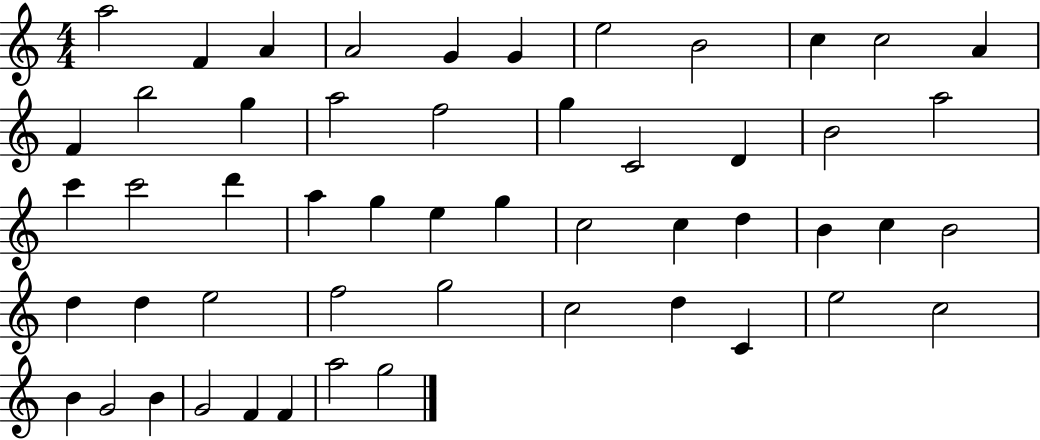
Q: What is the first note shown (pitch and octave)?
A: A5